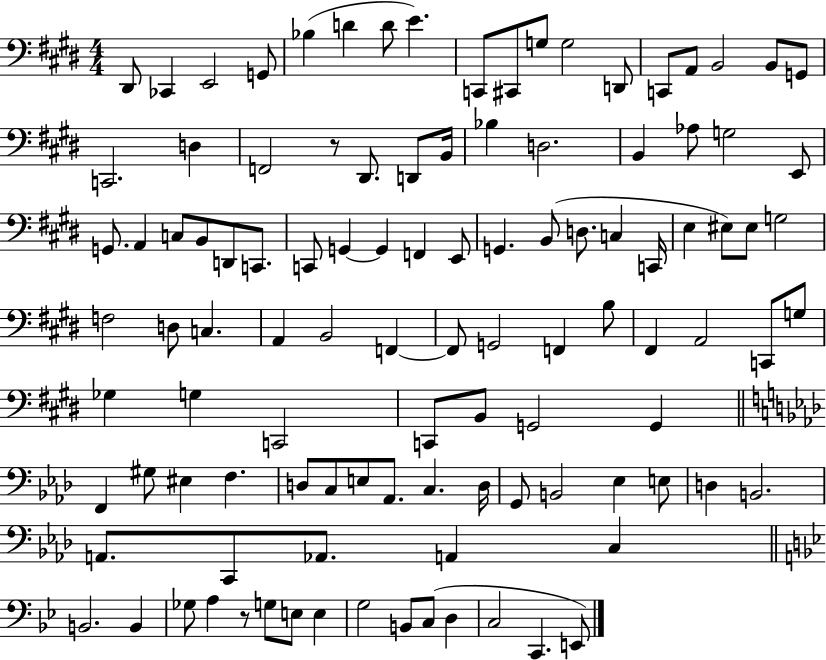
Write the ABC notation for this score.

X:1
T:
M:4/4
L:1/8
K:E clef=bass
D,, _C,,2 E,,4 =G,, | (_B,2 =D2 =D E3) | =C,, ^C,, =G, =G,4 =D,, | =C,, A,, B,,4 B,, =G,, |
=C,,6 =D,2 | =F,,4 z D,,3/2 =D,, B,,/2 | _B,2 =D,6 | B,,2 _A, =G,4 E,, |
=G,,3/2 A,,2 =C, B,, =D,, =C,,3/2 | =C,, =G,,2- =G,,2 =F,,2 E,, | =G,,3 (B,, =D,3/2 =C,2 =C,,/2 | E,2 ^E,) ^E, =G,4 |
=F,4 =D, =C,3 | A,,2 B,,4 =F,,2- | =F,, =G,,4 =F,,2 B, | F,,2 A,,4 =C,, =G, |
_G,2 =G,2 =C,,4 | =C,, B,, =G,,4 =G,,2 ||
K:Ab clef=bass
F,,2 ^G, ^E,2 F,3 | =D, C, =E, A,,3/2 C,3 =D,/2 | G,, =B,,4 E,2 =E, | =D,2 =B,,6 |
=A,,3/2 C,, _A,,3/2 =A,,2 C,2 ||
K:Gm clef=bass
=B,,6 =B,,2 | _G, A,2 z =G, =E, =E,2 | G,4 =B,, (C, D,2 | C,4 C,,3 =E,,) |]